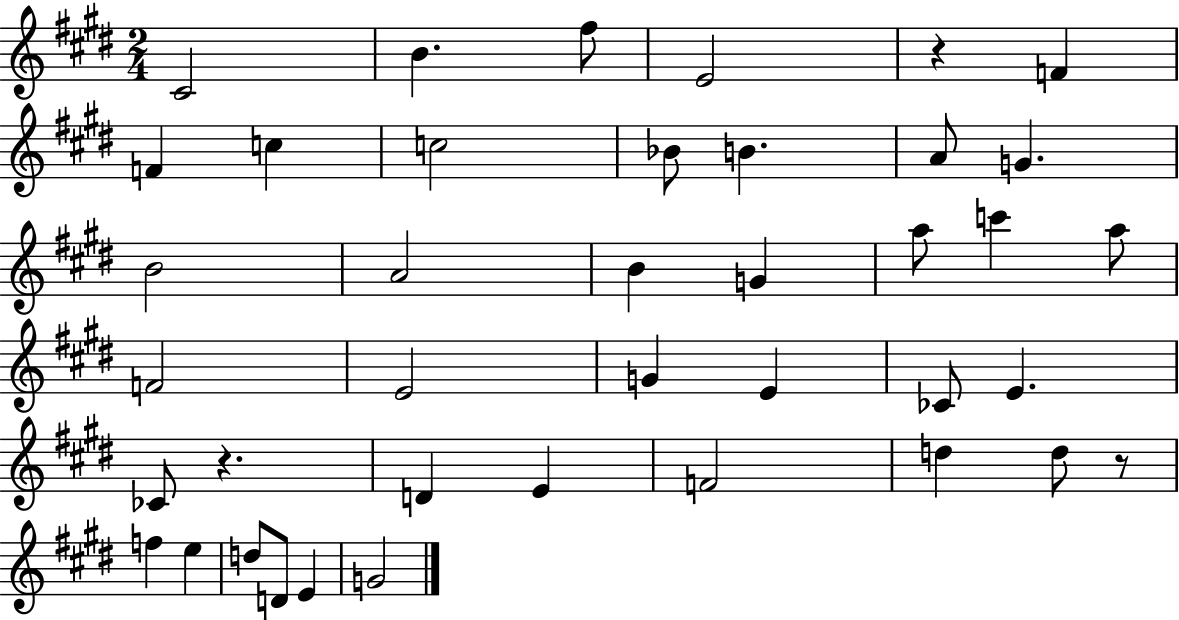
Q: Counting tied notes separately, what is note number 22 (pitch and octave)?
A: G4